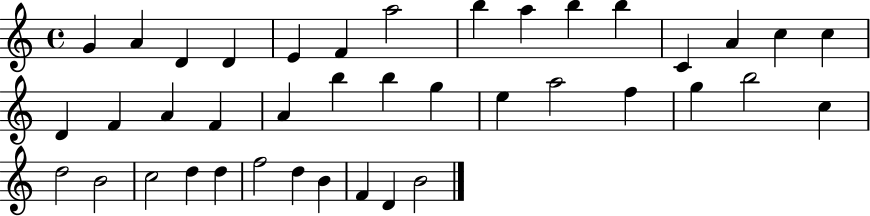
{
  \clef treble
  \time 4/4
  \defaultTimeSignature
  \key c \major
  g'4 a'4 d'4 d'4 | e'4 f'4 a''2 | b''4 a''4 b''4 b''4 | c'4 a'4 c''4 c''4 | \break d'4 f'4 a'4 f'4 | a'4 b''4 b''4 g''4 | e''4 a''2 f''4 | g''4 b''2 c''4 | \break d''2 b'2 | c''2 d''4 d''4 | f''2 d''4 b'4 | f'4 d'4 b'2 | \break \bar "|."
}